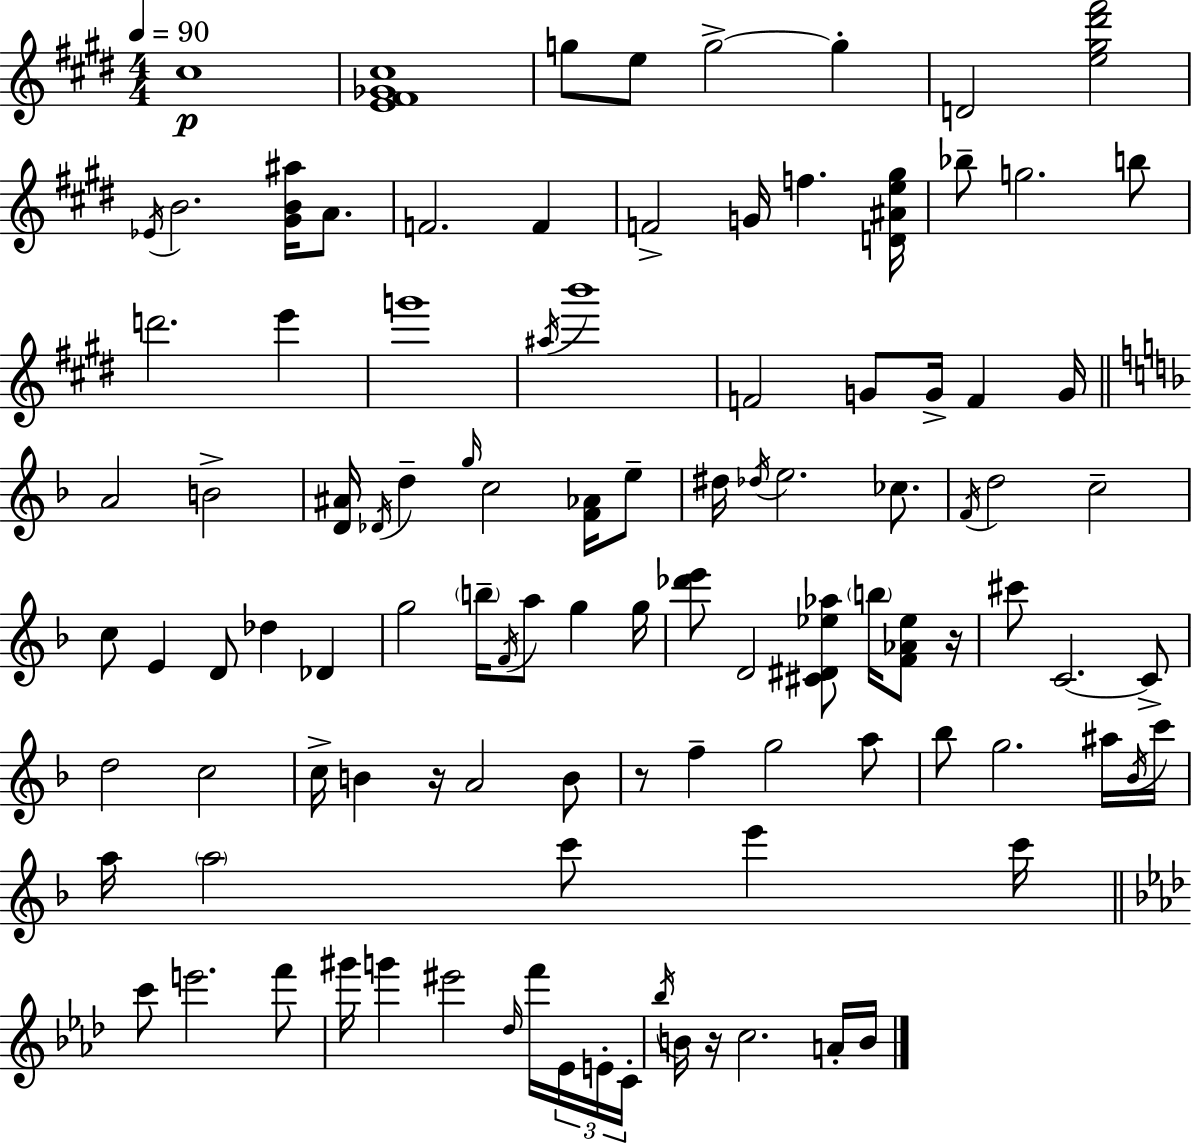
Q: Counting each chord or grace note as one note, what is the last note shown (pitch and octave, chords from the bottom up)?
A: B4